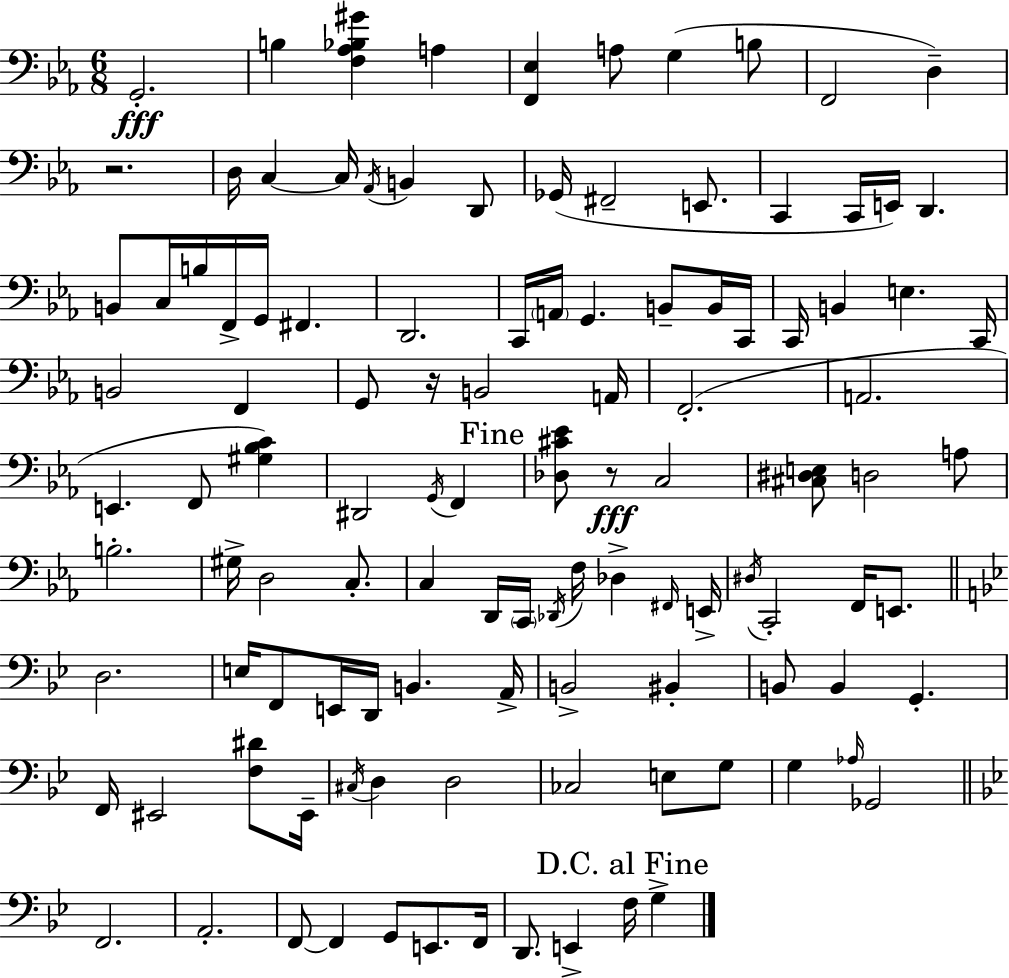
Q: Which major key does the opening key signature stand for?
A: Eb major